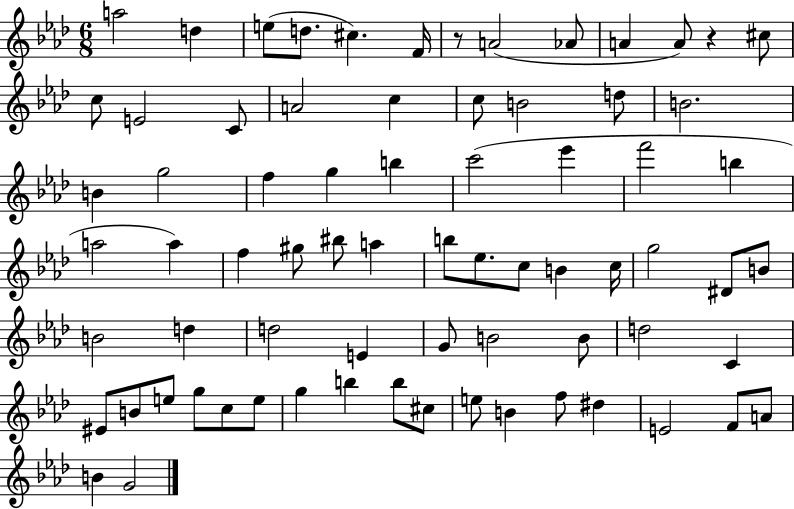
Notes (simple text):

A5/h D5/q E5/e D5/e. C#5/q. F4/s R/e A4/h Ab4/e A4/q A4/e R/q C#5/e C5/e E4/h C4/e A4/h C5/q C5/e B4/h D5/e B4/h. B4/q G5/h F5/q G5/q B5/q C6/h Eb6/q F6/h B5/q A5/h A5/q F5/q G#5/e B#5/e A5/q B5/e Eb5/e. C5/e B4/q C5/s G5/h D#4/e B4/e B4/h D5/q D5/h E4/q G4/e B4/h B4/e D5/h C4/q E#4/e B4/e E5/e G5/e C5/e E5/e G5/q B5/q B5/e C#5/e E5/e B4/q F5/e D#5/q E4/h F4/e A4/e B4/q G4/h